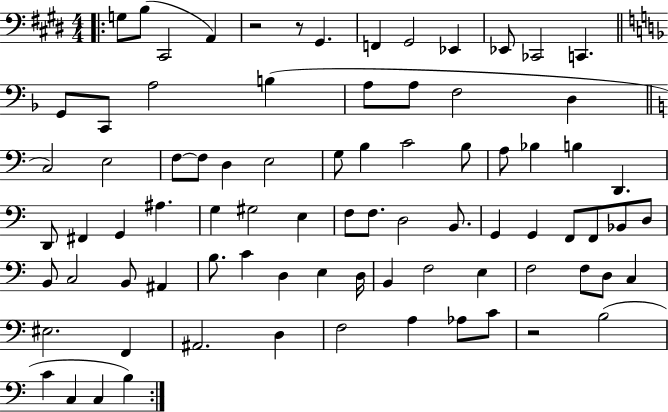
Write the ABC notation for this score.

X:1
T:
M:4/4
L:1/8
K:E clef=bass
|: =G, (B, C,,4 A,,2) | z4 z G,,3 | =F,,2 G,,4 _E,,2 | _E,, _C,,4 =C,,3 ||
K:F clef=bass
G,, C,, A,4 (=B,2 | A, A, F,4 D,2 ||
K:C clef=bass
C,4) E,4 | F,- F, D,2 E,4 | G, B,2 C4 B, | A, _B,2 =B,2 D,,3 |
D,, ^F,,2 G,,2 ^A,3 | G,2 ^G,4 E,2 | F, F,3/2 D,4 B,,3/2 | G,,2 G,,2 F,, F,, _B,, D, |
B,, C,4 B,, ^A,,2 | B,3/2 C2 D,2 E,2 D,/2 | B,,2 F,4 E,2 | F,4 F, D, C,2 |
^E,6 F,,2 | ^A,,6 D,2 | F,4 A,2 _A, C | z4 (B,4 |
C2 C,2 C,2 B,2) :|